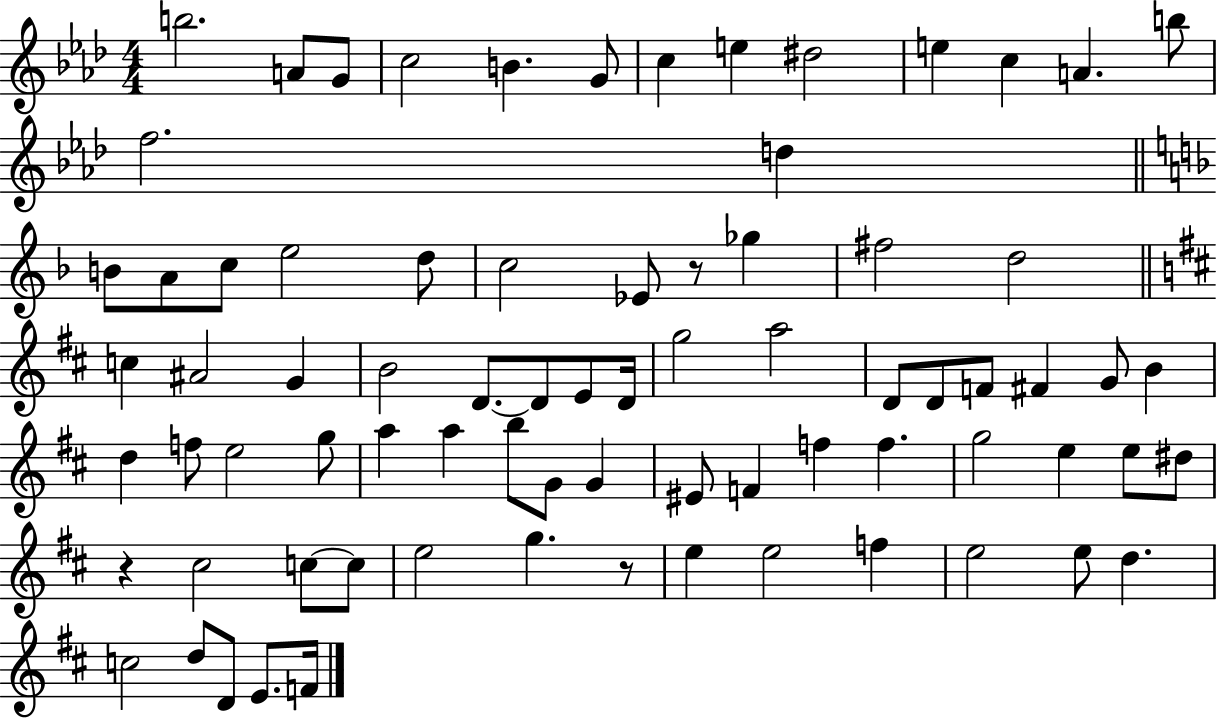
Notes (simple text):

B5/h. A4/e G4/e C5/h B4/q. G4/e C5/q E5/q D#5/h E5/q C5/q A4/q. B5/e F5/h. D5/q B4/e A4/e C5/e E5/h D5/e C5/h Eb4/e R/e Gb5/q F#5/h D5/h C5/q A#4/h G4/q B4/h D4/e. D4/e E4/e D4/s G5/h A5/h D4/e D4/e F4/e F#4/q G4/e B4/q D5/q F5/e E5/h G5/e A5/q A5/q B5/e G4/e G4/q E#4/e F4/q F5/q F5/q. G5/h E5/q E5/e D#5/e R/q C#5/h C5/e C5/e E5/h G5/q. R/e E5/q E5/h F5/q E5/h E5/e D5/q. C5/h D5/e D4/e E4/e. F4/s